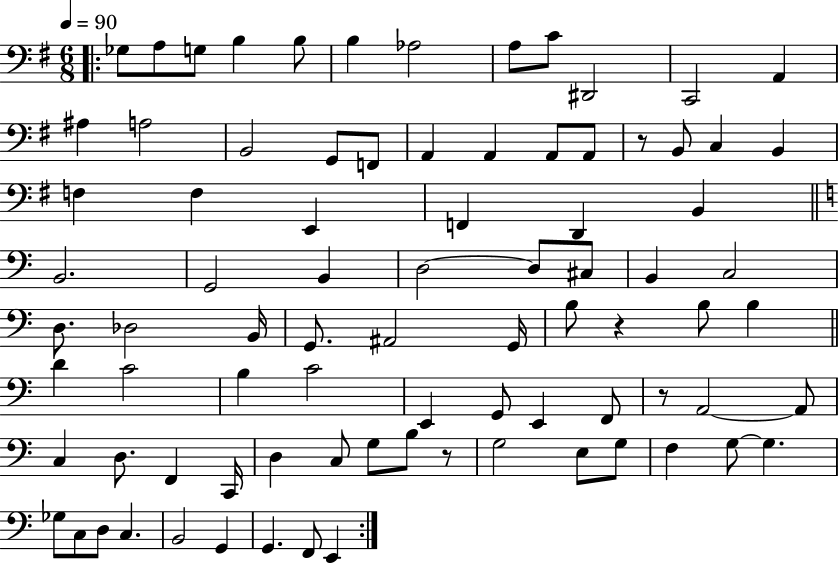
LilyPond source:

{
  \clef bass
  \numericTimeSignature
  \time 6/8
  \key g \major
  \tempo 4 = 90
  \repeat volta 2 { \bar ".|:" ges8 a8 g8 b4 b8 | b4 aes2 | a8 c'8 dis,2 | c,2 a,4 | \break ais4 a2 | b,2 g,8 f,8 | a,4 a,4 a,8 a,8 | r8 b,8 c4 b,4 | \break f4 f4 e,4 | f,4 d,4 b,4 | \bar "||" \break \key c \major b,2. | g,2 b,4 | d2~ d8 cis8 | b,4 c2 | \break d8. des2 b,16 | g,8. ais,2 g,16 | b8 r4 b8 b4 | \bar "||" \break \key c \major d'4 c'2 | b4 c'2 | e,4 g,8 e,4 f,8 | r8 a,2~ a,8 | \break c4 d8. f,4 c,16 | d4 c8 g8 b8 r8 | g2 e8 g8 | f4 g8~ g4. | \break ges8 c8 d8 c4. | b,2 g,4 | g,4. f,8 e,4 | }
}